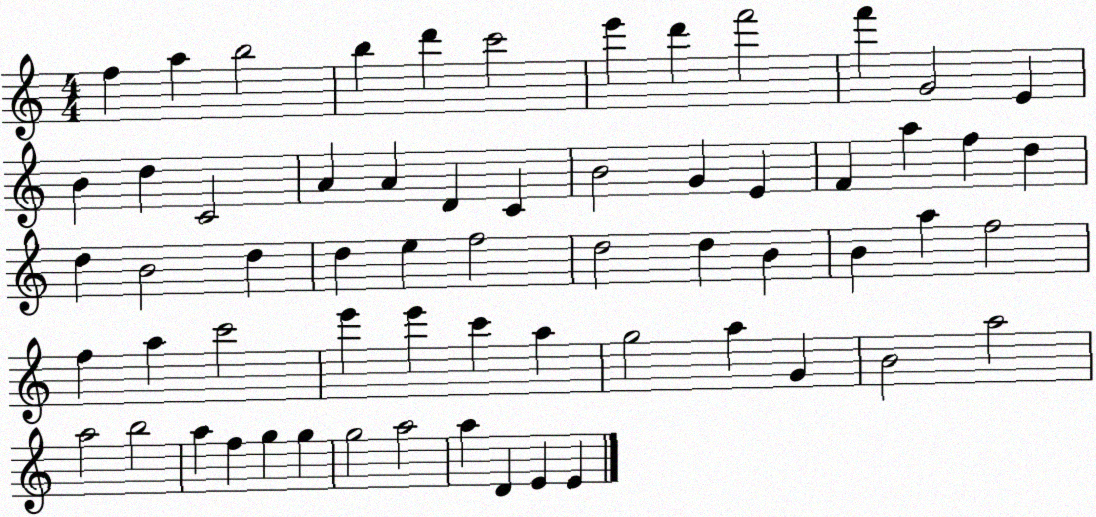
X:1
T:
M:4/4
L:1/8
K:C
f2 a2 b4 | b2 d'2 c'4 | e'2 d'2 f'4 | f'2 G4 E2 |
B2 d2 C4 | A2 A2 D2 C2 | B4 G2 E2 | F2 a2 f2 d2 |
d2 B4 d2 | d2 e2 f4 | d4 d2 B2 | B2 a2 f4 |
f2 a2 c'4 | e'2 e'2 c'2 a2 | g4 a2 G2 | B4 a4 |
a4 b4 | a2 f2 g2 g2 | g4 a4 | a2 D2 E2 E2 |]